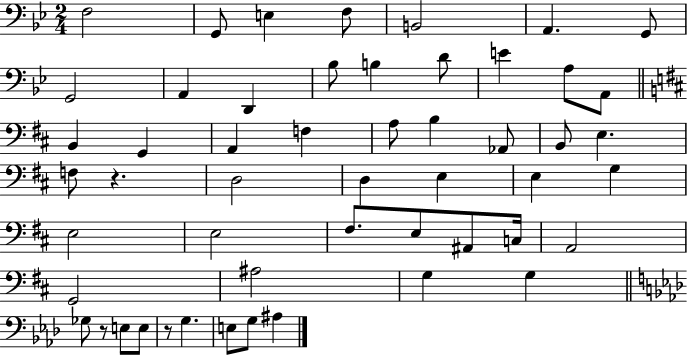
X:1
T:
M:2/4
L:1/8
K:Bb clef=bass
F,4 | G,, =E,2 F, | =B,,4 | A,,3 G,, |
G,,4 | A,,2 D,,2 | B, =B,2 D | =E2 A, A,, ||
K:D clef=bass
B,,2 G,,2 | A,,2 =F,2 | A, B,2 _A,, | B,, E,3 |
=F, z3 | D,4 | D,2 E,2 | E,2 G,2 |
E,4 | E,4 | F,3/2 E, ^A,, =C,/2 | A,,4 |
G,,4 | ^A,4 | G,2 G,2 ||
K:Fm clef=bass
_G, z =E, =E, | z G,3 | =E, G, ^A,2 |]